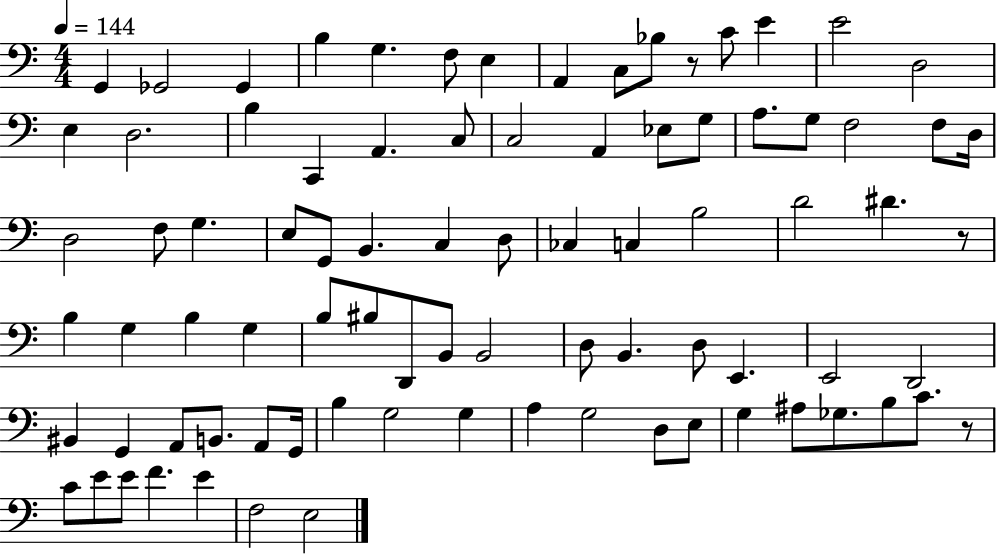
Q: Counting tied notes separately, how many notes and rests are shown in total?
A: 85